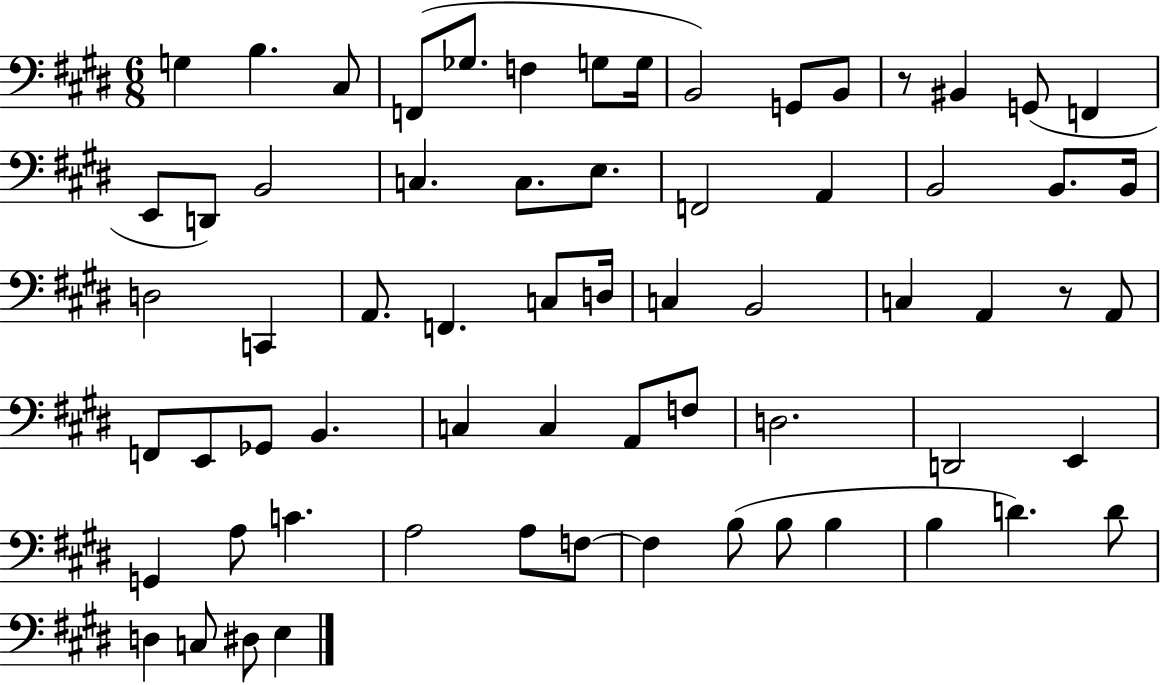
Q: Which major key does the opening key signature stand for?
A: E major